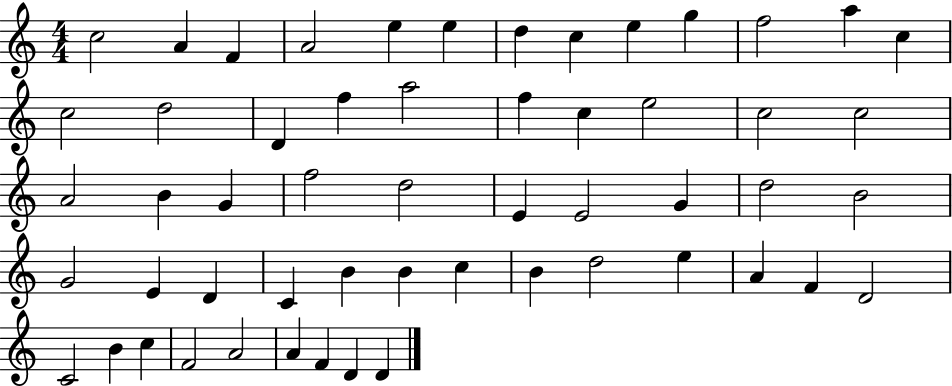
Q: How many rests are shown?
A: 0